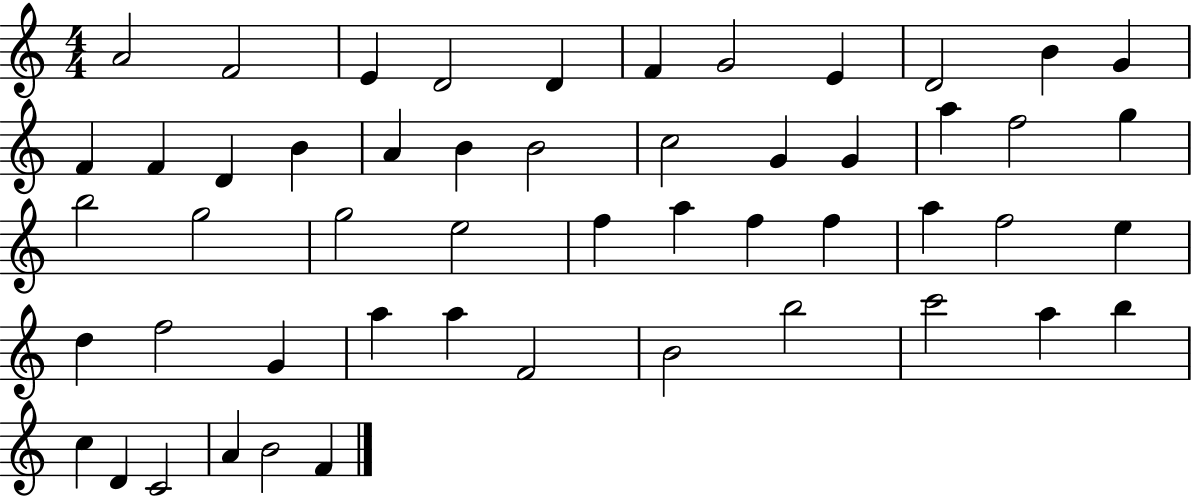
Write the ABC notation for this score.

X:1
T:
M:4/4
L:1/8
K:C
A4 F4 | E2 D4 D2 | F2 G4 E2 | D4 B2 G2 |
F2 F2 D2 B2 | A2 B2 B4 | c4 G2 G2 | a2 f4 g2 |
b4 g4 | g4 e4 | f2 a2 f2 f2 | a2 f4 e2 |
d2 f4 G2 | a2 a2 F4 | B4 b4 | c'4 a2 b2 |
c2 D2 C4 | A2 B4 F2 |]